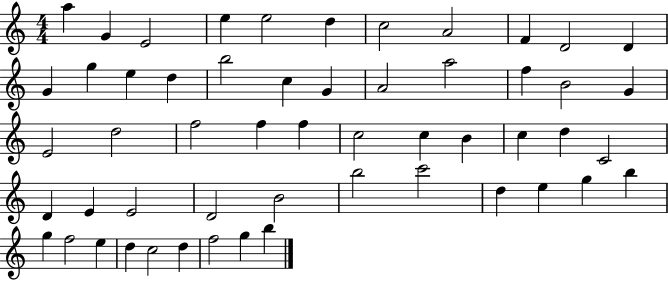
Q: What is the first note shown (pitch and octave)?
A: A5